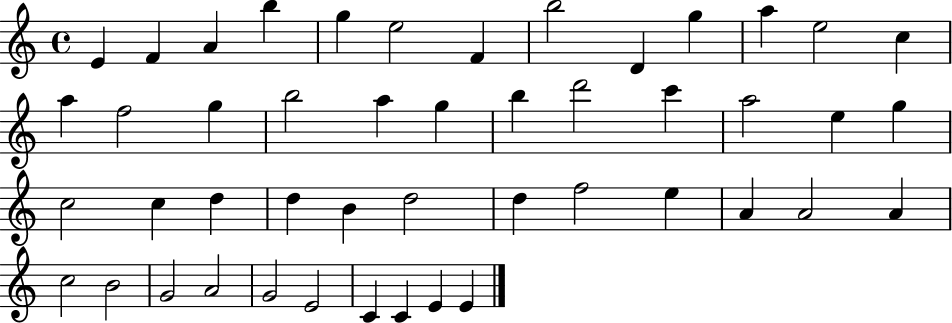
{
  \clef treble
  \time 4/4
  \defaultTimeSignature
  \key c \major
  e'4 f'4 a'4 b''4 | g''4 e''2 f'4 | b''2 d'4 g''4 | a''4 e''2 c''4 | \break a''4 f''2 g''4 | b''2 a''4 g''4 | b''4 d'''2 c'''4 | a''2 e''4 g''4 | \break c''2 c''4 d''4 | d''4 b'4 d''2 | d''4 f''2 e''4 | a'4 a'2 a'4 | \break c''2 b'2 | g'2 a'2 | g'2 e'2 | c'4 c'4 e'4 e'4 | \break \bar "|."
}